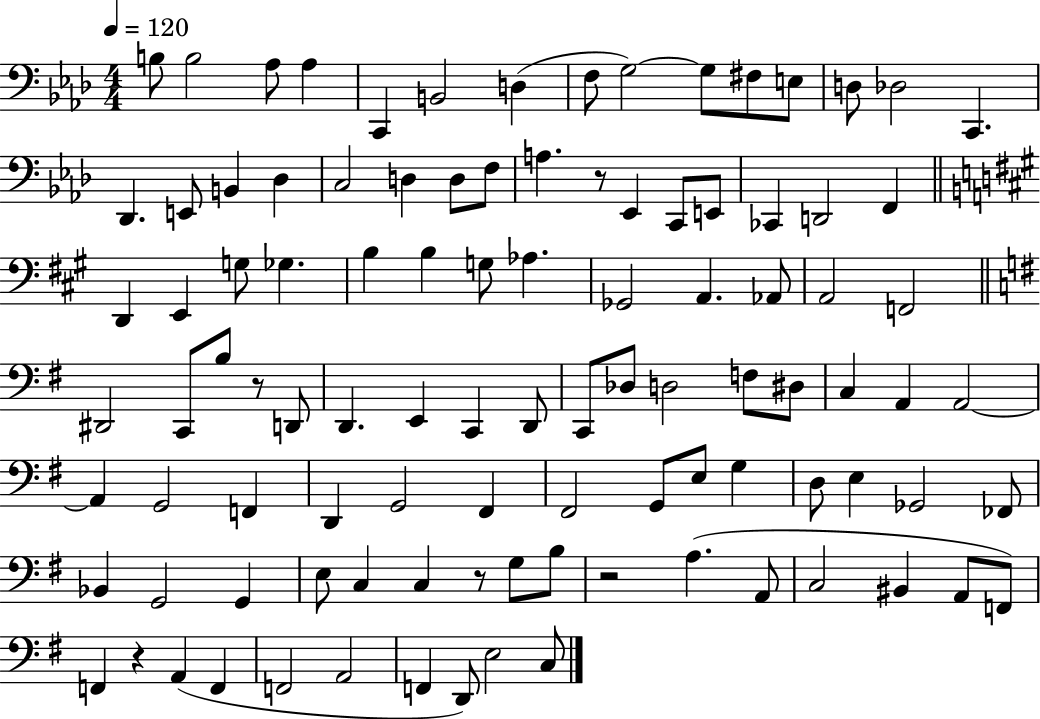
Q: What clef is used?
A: bass